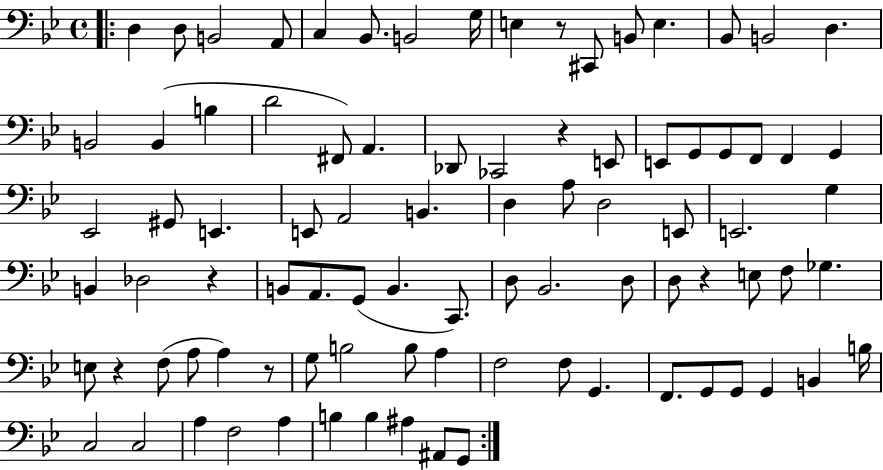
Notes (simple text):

D3/q D3/e B2/h A2/e C3/q Bb2/e. B2/h G3/s E3/q R/e C#2/e B2/e E3/q. Bb2/e B2/h D3/q. B2/h B2/q B3/q D4/h F#2/e A2/q. Db2/e Cb2/h R/q E2/e E2/e G2/e G2/e F2/e F2/q G2/q Eb2/h G#2/e E2/q. E2/e A2/h B2/q. D3/q A3/e D3/h E2/e E2/h. G3/q B2/q Db3/h R/q B2/e A2/e. G2/e B2/q. C2/e. D3/e Bb2/h. D3/e D3/e R/q E3/e F3/e Gb3/q. E3/e R/q F3/e A3/e A3/q R/e G3/e B3/h B3/e A3/q F3/h F3/e G2/q. F2/e. G2/e G2/e G2/q B2/q B3/s C3/h C3/h A3/q F3/h A3/q B3/q B3/q A#3/q A#2/e G2/e